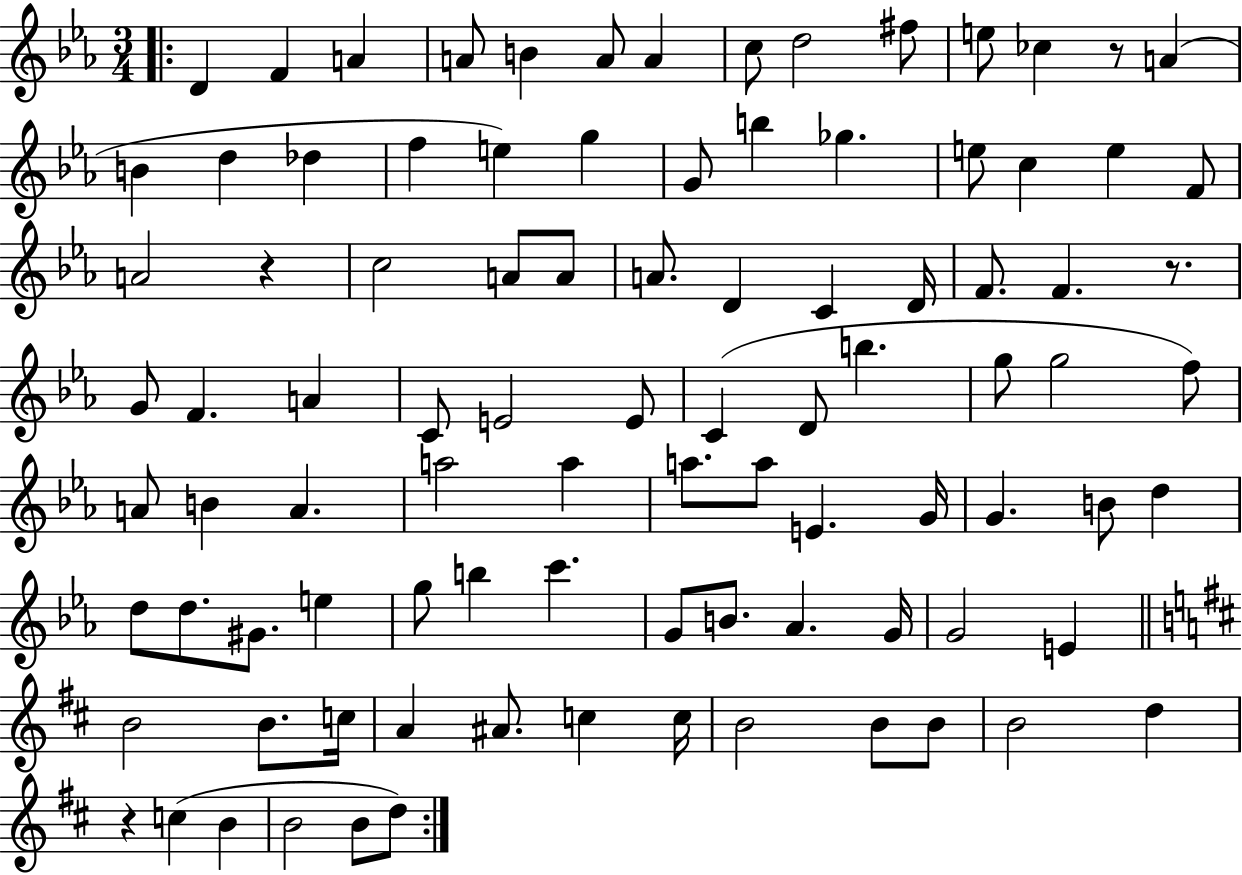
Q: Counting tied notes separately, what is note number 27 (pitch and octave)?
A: A4